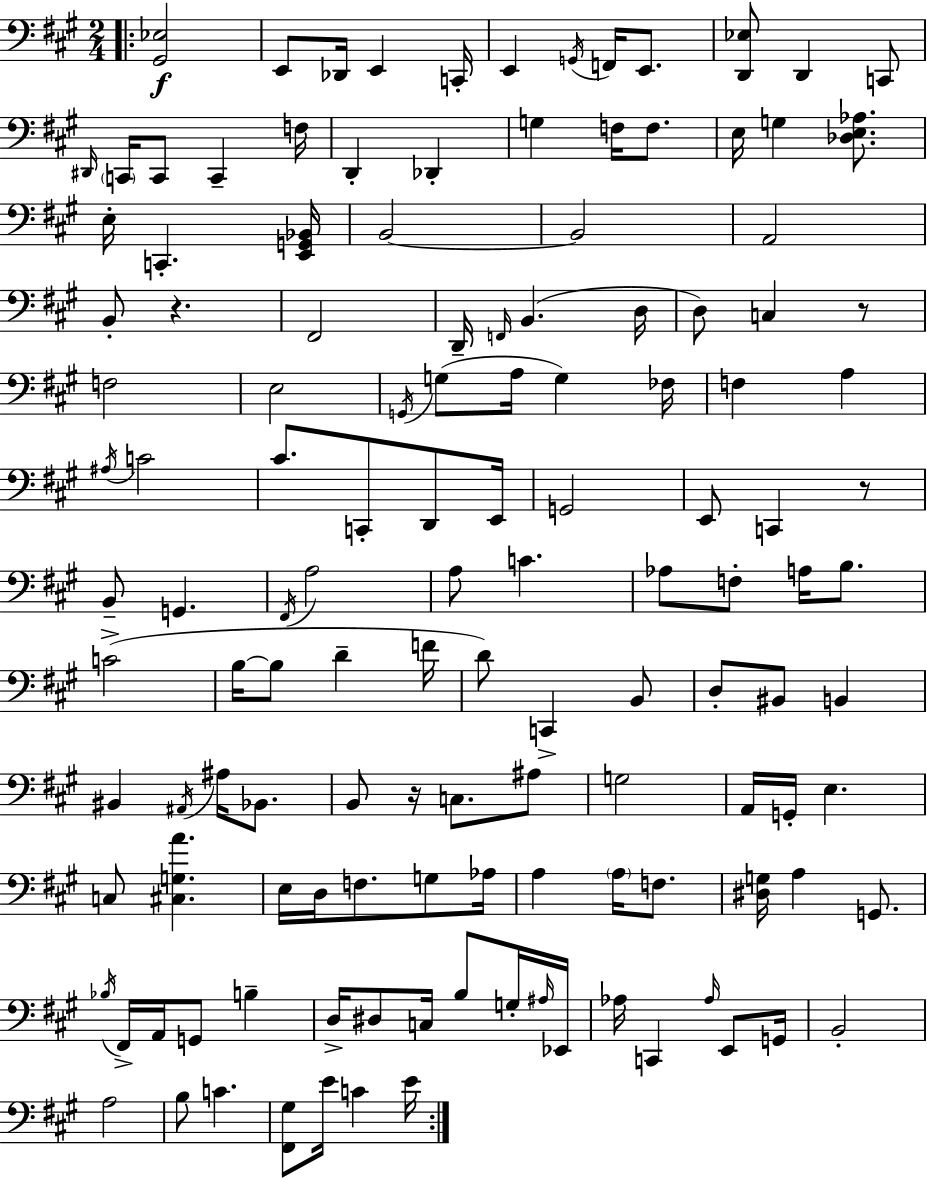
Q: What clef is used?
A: bass